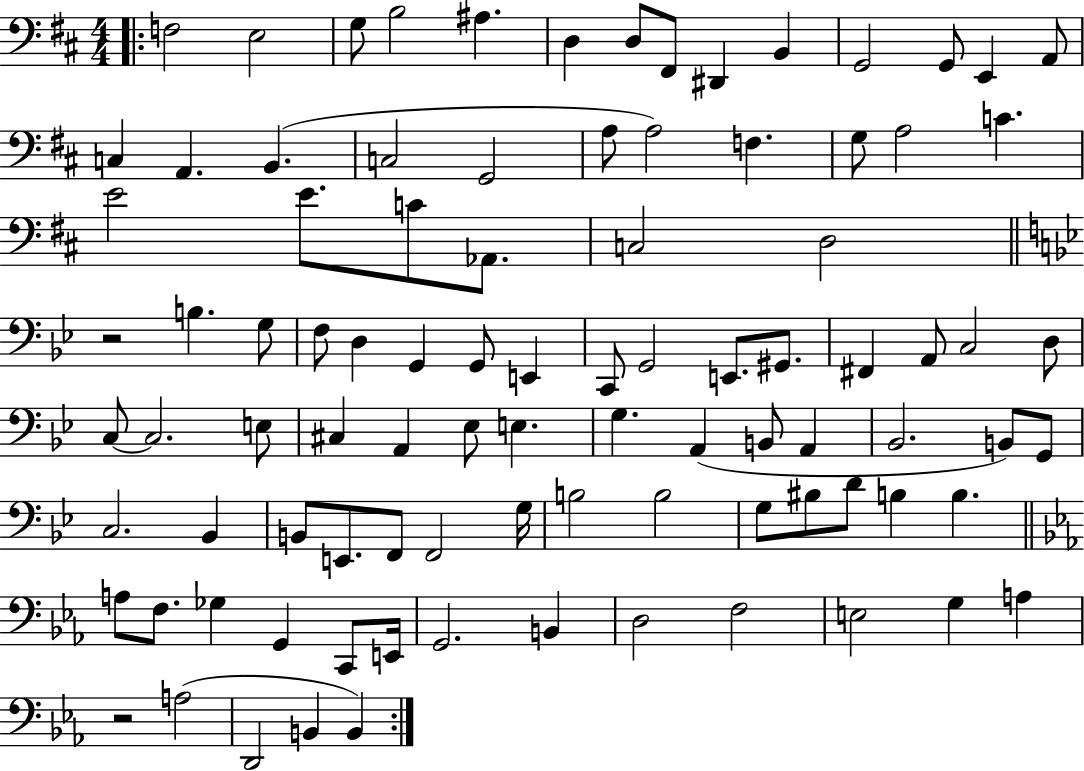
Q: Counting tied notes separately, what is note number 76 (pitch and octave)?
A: F3